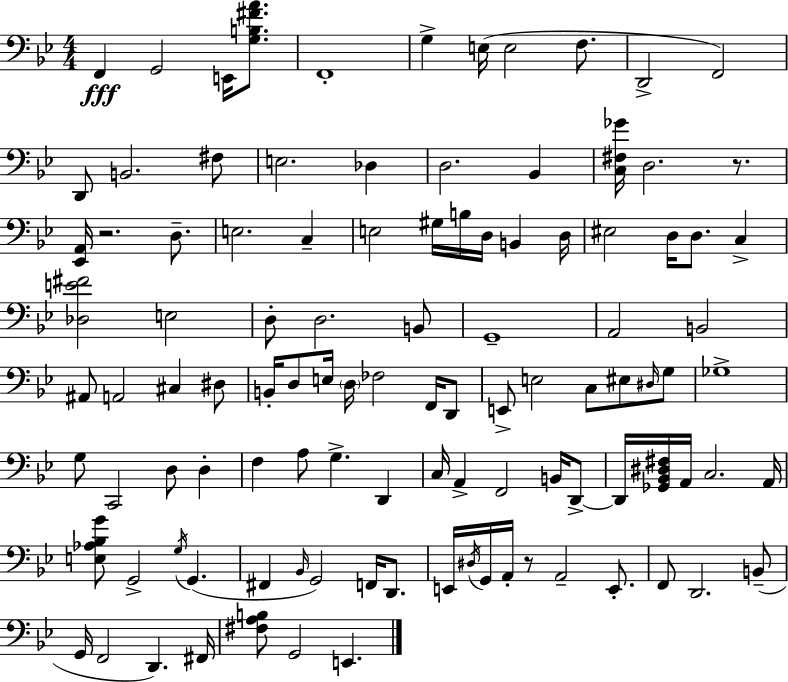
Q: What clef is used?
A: bass